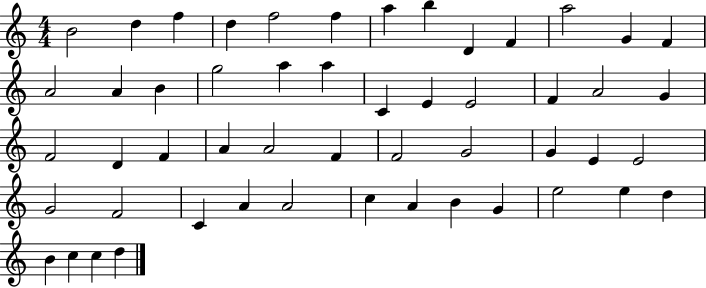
{
  \clef treble
  \numericTimeSignature
  \time 4/4
  \key c \major
  b'2 d''4 f''4 | d''4 f''2 f''4 | a''4 b''4 d'4 f'4 | a''2 g'4 f'4 | \break a'2 a'4 b'4 | g''2 a''4 a''4 | c'4 e'4 e'2 | f'4 a'2 g'4 | \break f'2 d'4 f'4 | a'4 a'2 f'4 | f'2 g'2 | g'4 e'4 e'2 | \break g'2 f'2 | c'4 a'4 a'2 | c''4 a'4 b'4 g'4 | e''2 e''4 d''4 | \break b'4 c''4 c''4 d''4 | \bar "|."
}